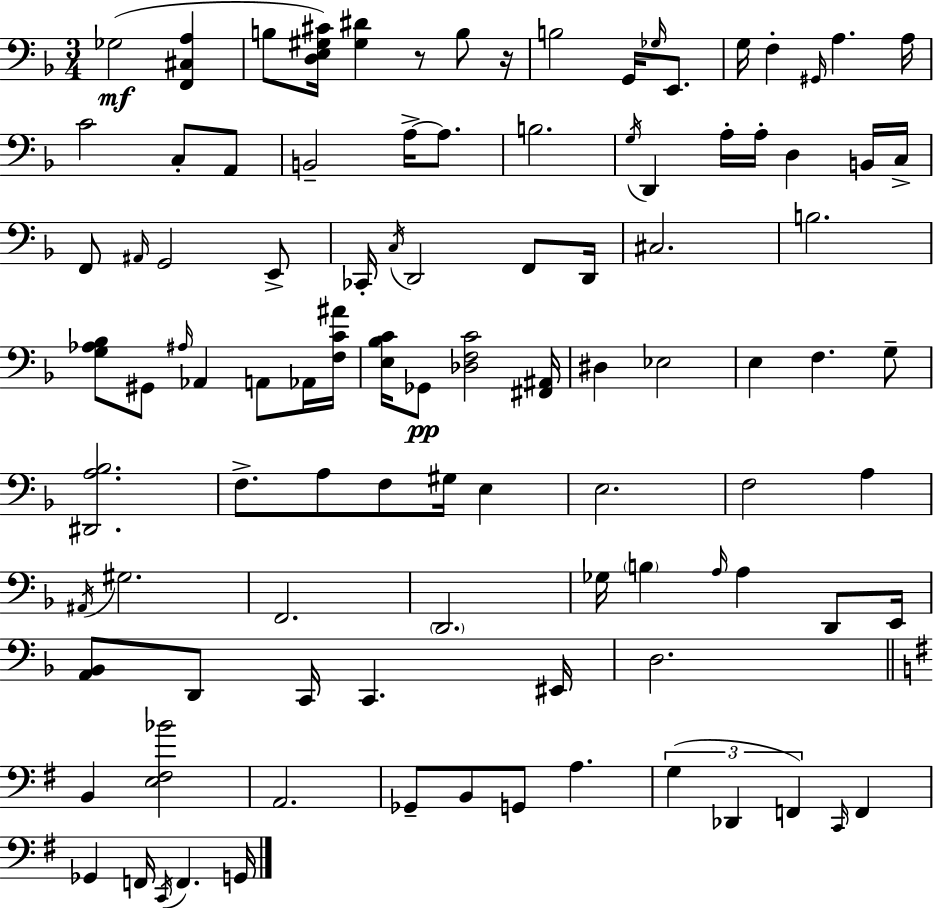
Gb3/h [F2,C#3,A3]/q B3/e [D3,E3,G#3,C#4]/s [G#3,D#4]/q R/e B3/e R/s B3/h G2/s {Gb3/s} E2/e. G3/s F3/q {G#2/s} A3/q. A3/s C4/h C3/e A2/e B2/h A3/s A3/e. B3/h. {G3/s} D2/q A3/s A3/s D3/q B2/s C3/s F2/e {A#2/s} G2/h E2/e Cb2/s {C3/s} D2/h F2/e D2/s C#3/h. B3/h. [G3,Ab3,Bb3]/e G#2/e {A#3/s} Ab2/q A2/e Ab2/s [F3,C4,A#4]/s [E3,Bb3,C4]/s Gb2/e [Db3,F3,C4]/h [F#2,A#2]/s D#3/q Eb3/h E3/q F3/q. G3/e [D#2,A3,Bb3]/h. F3/e. A3/e F3/e G#3/s E3/q E3/h. F3/h A3/q {A#2/s} G#3/h. F2/h. D2/h. Gb3/s B3/q {A3/s} A3/q D2/e E2/s [A2,Bb2]/e D2/e C2/s C2/q. E#2/s D3/h. B2/q [E3,F#3,Bb4]/h A2/h. Gb2/e B2/e G2/e A3/q. 3(G3/q Db2/q F2/q) {C2/s} F2/q Gb2/q F2/s {C2/s} F2/q. G2/s